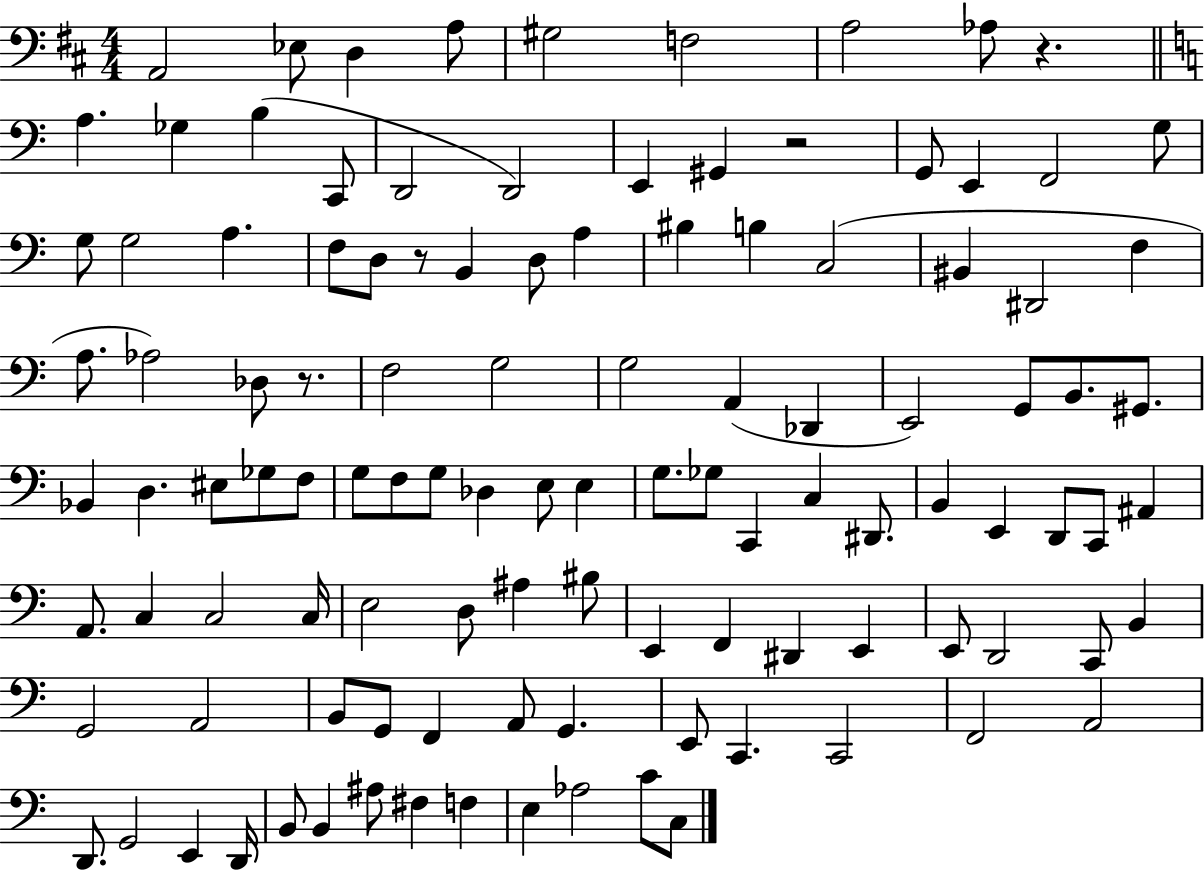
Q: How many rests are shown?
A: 4